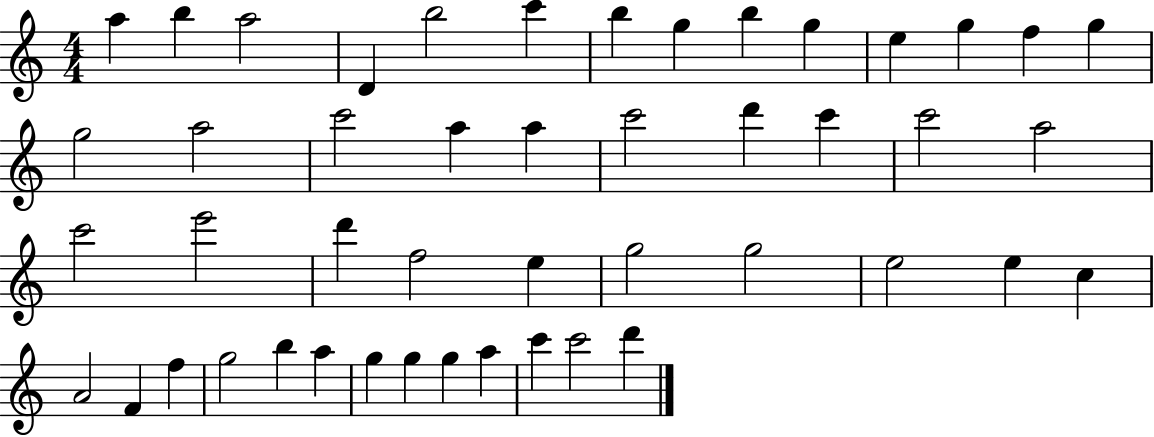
A5/q B5/q A5/h D4/q B5/h C6/q B5/q G5/q B5/q G5/q E5/q G5/q F5/q G5/q G5/h A5/h C6/h A5/q A5/q C6/h D6/q C6/q C6/h A5/h C6/h E6/h D6/q F5/h E5/q G5/h G5/h E5/h E5/q C5/q A4/h F4/q F5/q G5/h B5/q A5/q G5/q G5/q G5/q A5/q C6/q C6/h D6/q